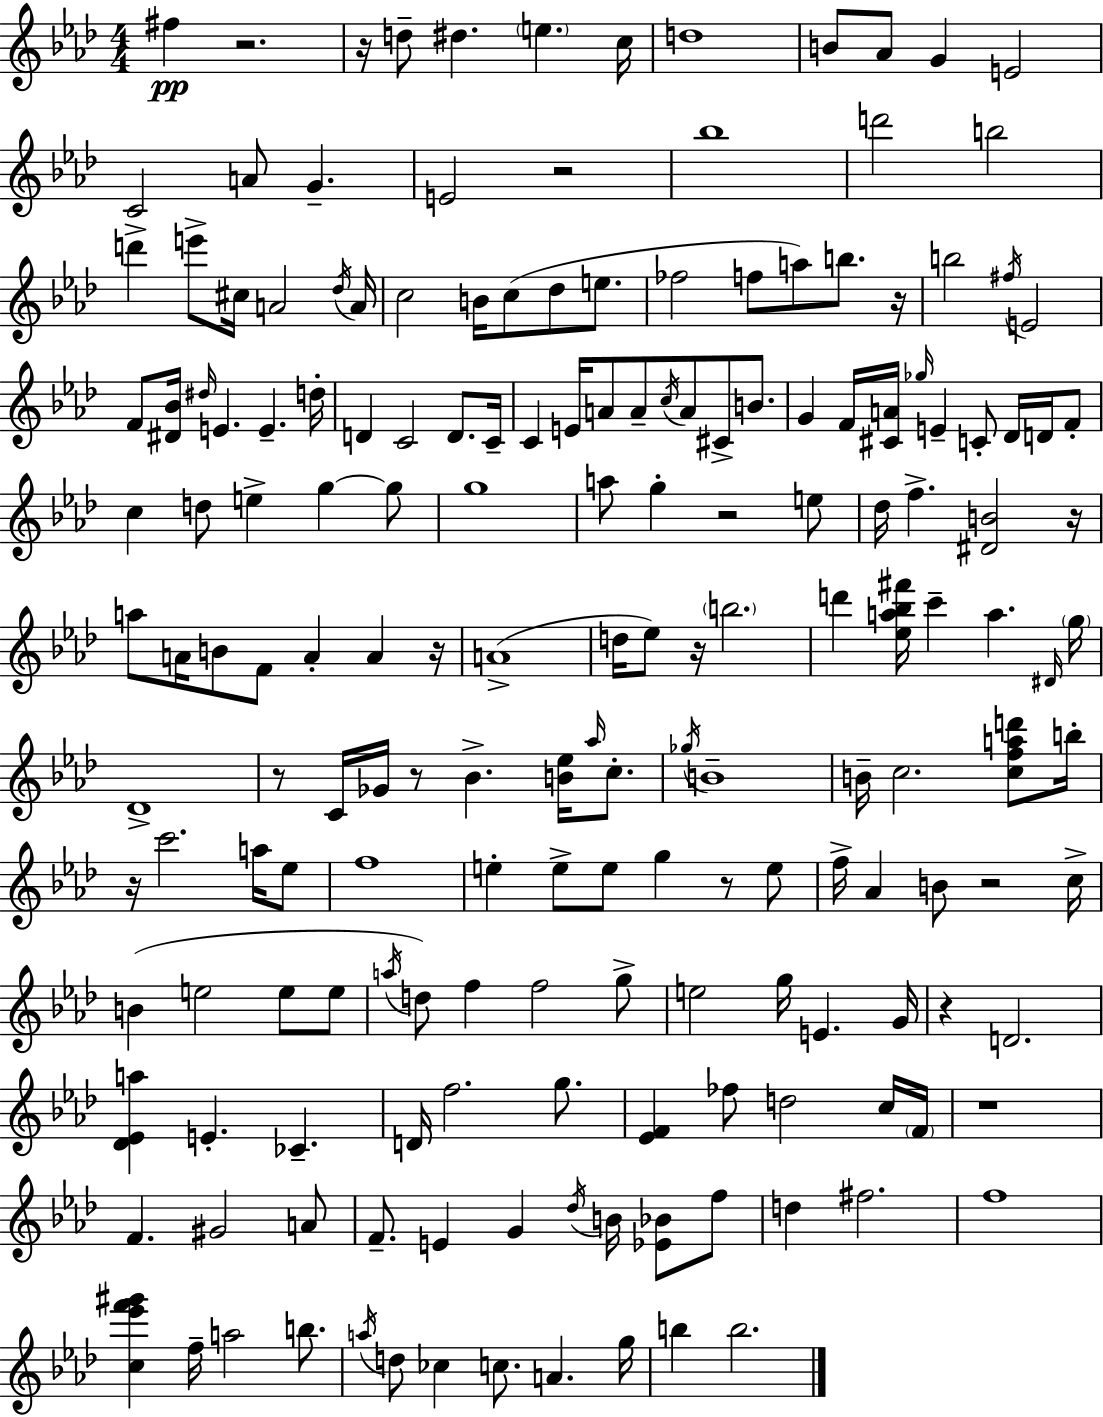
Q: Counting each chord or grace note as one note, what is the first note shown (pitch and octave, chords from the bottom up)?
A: F#5